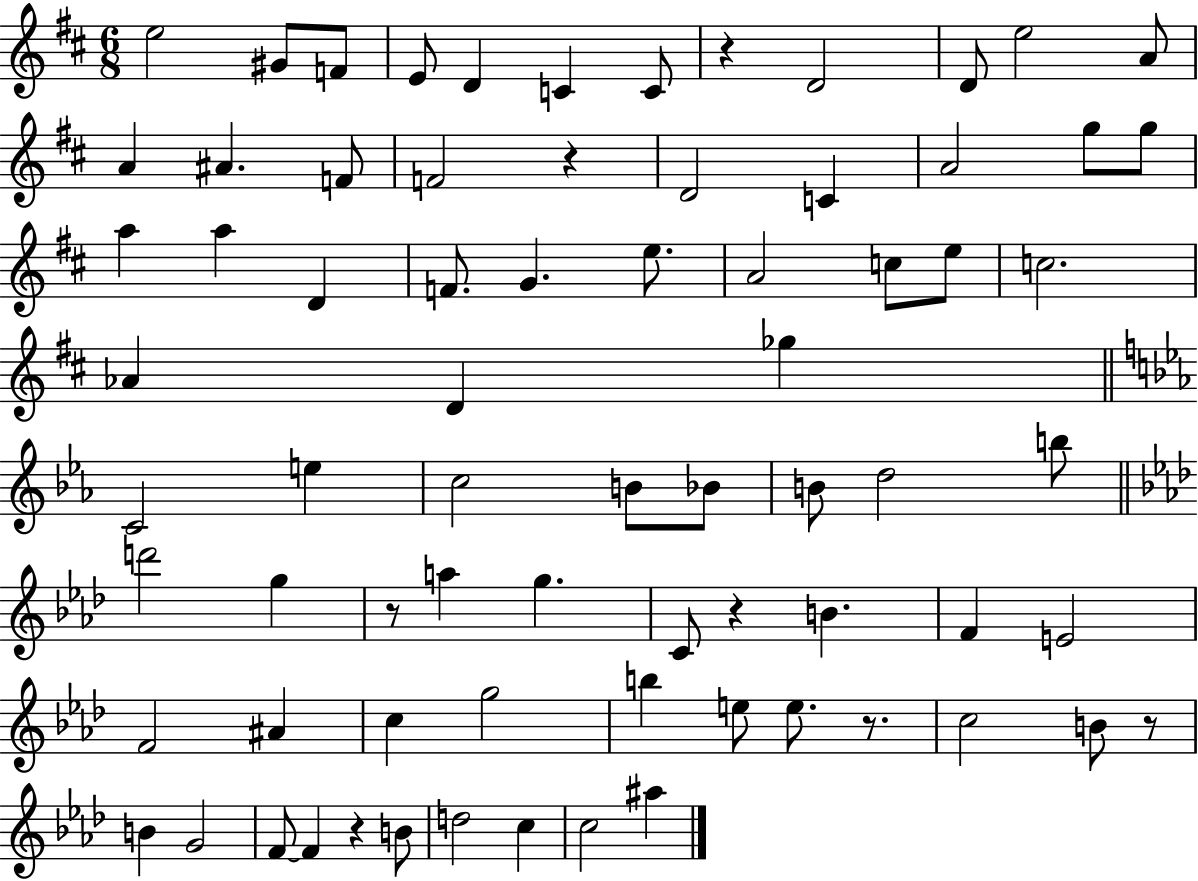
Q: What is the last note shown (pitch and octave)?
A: A#5